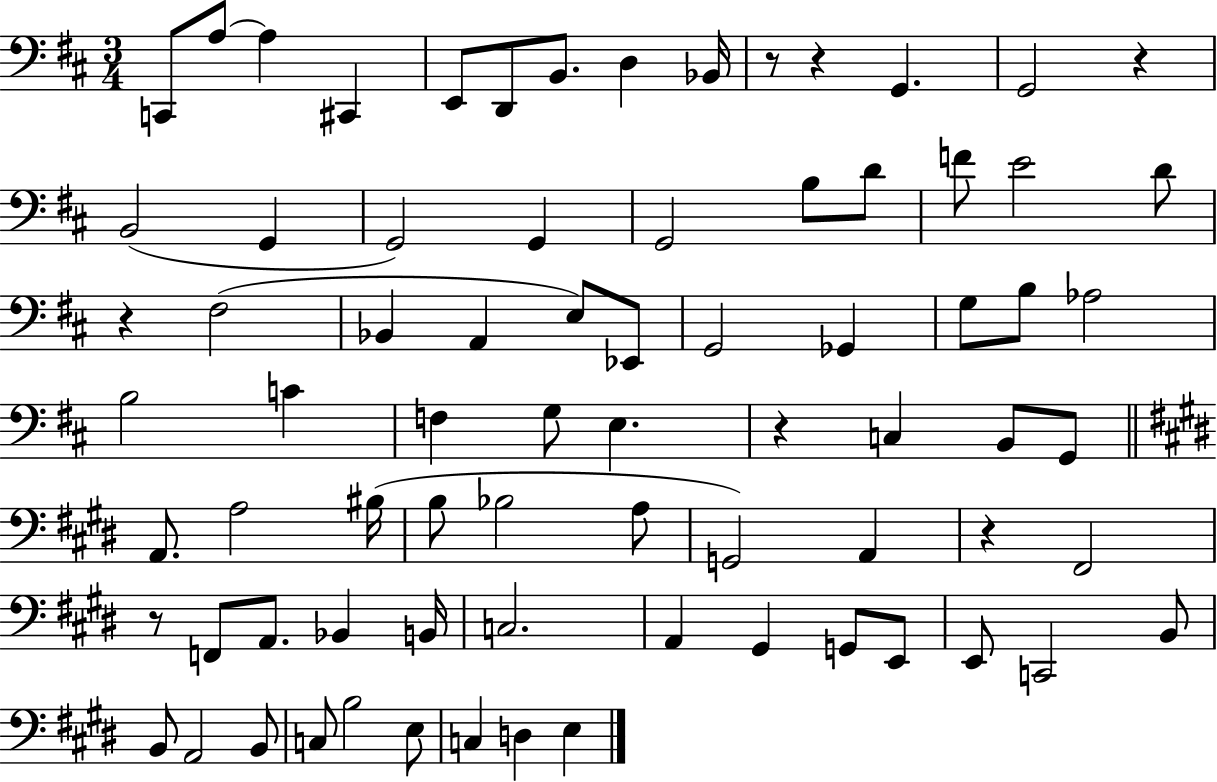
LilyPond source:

{
  \clef bass
  \numericTimeSignature
  \time 3/4
  \key d \major
  c,8 a8~ a4 cis,4 | e,8 d,8 b,8. d4 bes,16 | r8 r4 g,4. | g,2 r4 | \break b,2( g,4 | g,2) g,4 | g,2 b8 d'8 | f'8 e'2 d'8 | \break r4 fis2( | bes,4 a,4 e8) ees,8 | g,2 ges,4 | g8 b8 aes2 | \break b2 c'4 | f4 g8 e4. | r4 c4 b,8 g,8 | \bar "||" \break \key e \major a,8. a2 bis16( | b8 bes2 a8 | g,2) a,4 | r4 fis,2 | \break r8 f,8 a,8. bes,4 b,16 | c2. | a,4 gis,4 g,8 e,8 | e,8 c,2 b,8 | \break b,8 a,2 b,8 | c8 b2 e8 | c4 d4 e4 | \bar "|."
}